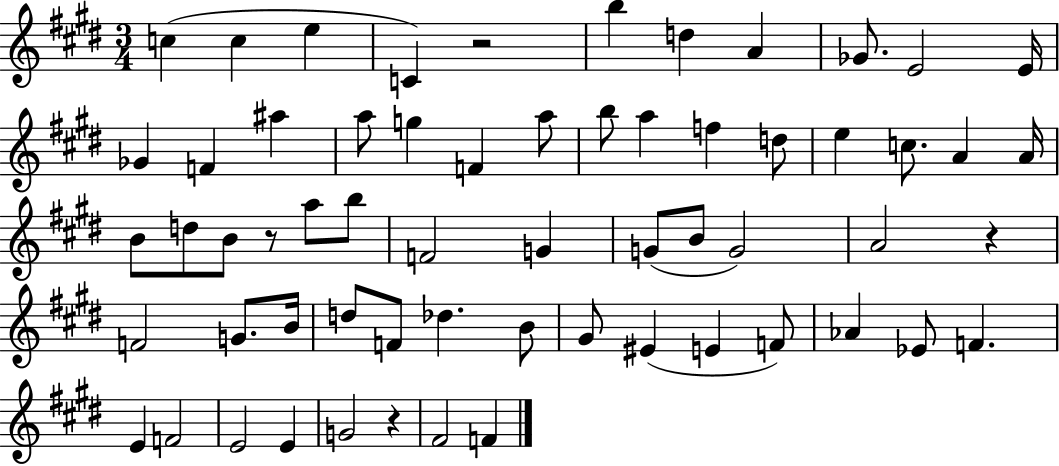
C5/q C5/q E5/q C4/q R/h B5/q D5/q A4/q Gb4/e. E4/h E4/s Gb4/q F4/q A#5/q A5/e G5/q F4/q A5/e B5/e A5/q F5/q D5/e E5/q C5/e. A4/q A4/s B4/e D5/e B4/e R/e A5/e B5/e F4/h G4/q G4/e B4/e G4/h A4/h R/q F4/h G4/e. B4/s D5/e F4/e Db5/q. B4/e G#4/e E#4/q E4/q F4/e Ab4/q Eb4/e F4/q. E4/q F4/h E4/h E4/q G4/h R/q F#4/h F4/q